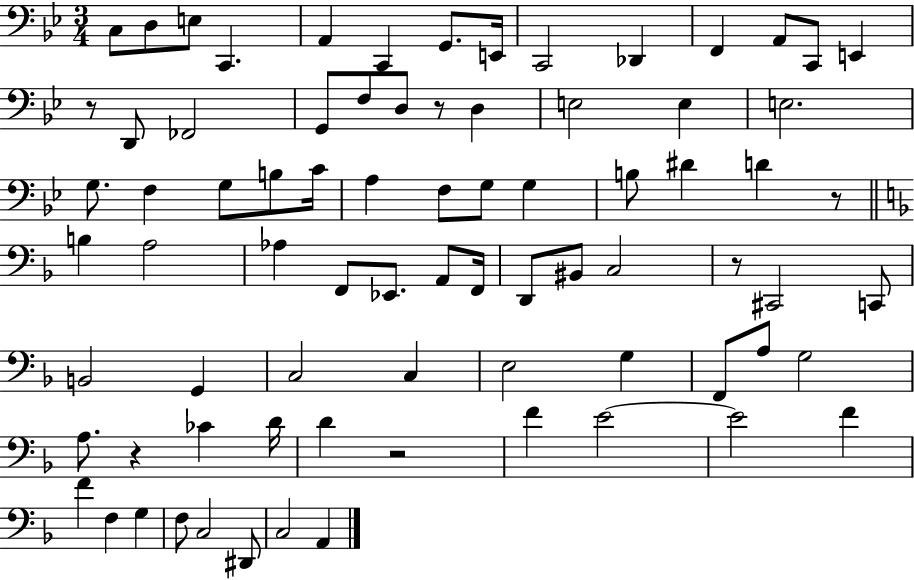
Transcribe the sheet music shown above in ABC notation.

X:1
T:
M:3/4
L:1/8
K:Bb clef=bass
C, D, =E, C,,3 | A,,2 C,,2 G,,3/2 =E,,/2 | C,,4 _D,,2 | F,,2 A,, C,, =E,,2 |
z D,, _F,,4 | G,, F, D, z D,2 | =E,4 =E,2 | =E,6 |
G,3/2 F,2 G, =B, C/2 | A,2 F, G, G,2 | =B, ^D2 =D2 z ||
K:F clef=bass
=B,2 A,4 | _A,2 F,, _E,,3/2 =A,, F,,/2 | D,, ^B,, C,4 | z ^C,,4 =C,, |
=B,,4 G,,2 | C,4 C,2 | E,4 G,2 | F,, A, G,4 |
A,3/2 z2 _C2 D/2 | D2 z4 | F2 E4- | E4 F2 |
F2 F,2 G,2 | F, C,4 ^D,, | C,4 A,,2 |]